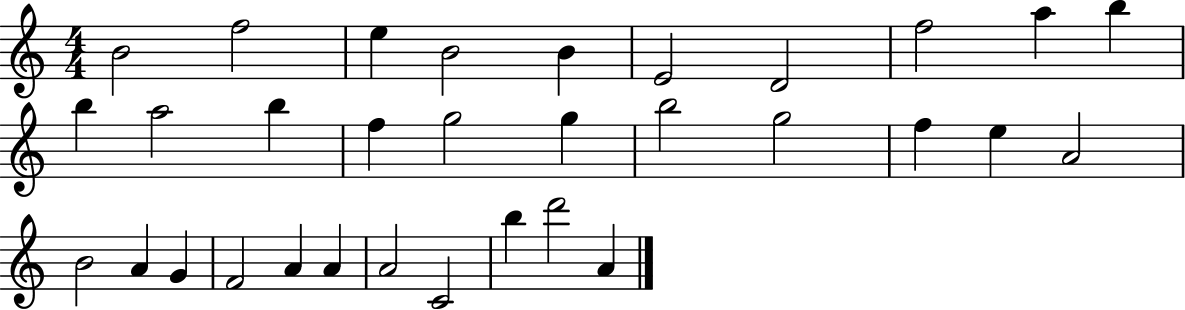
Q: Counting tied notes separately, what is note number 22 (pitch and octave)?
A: B4